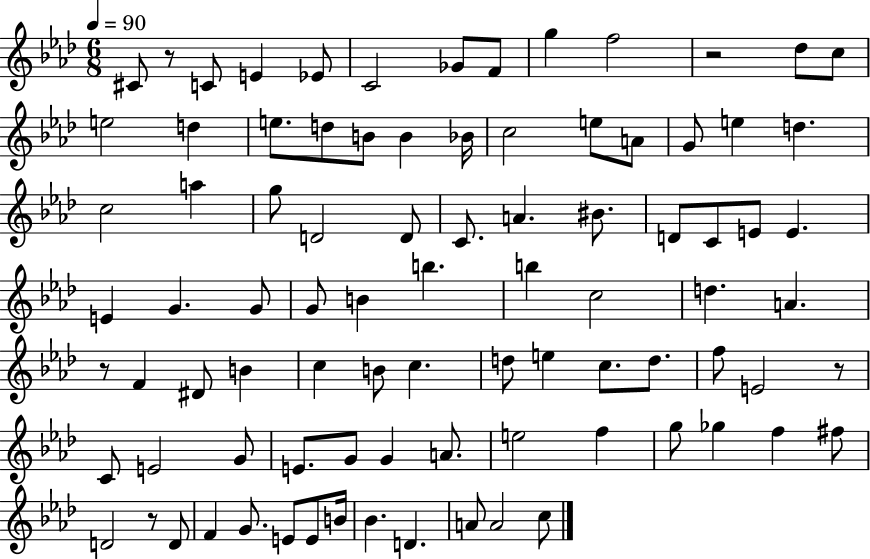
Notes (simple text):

C#4/e R/e C4/e E4/q Eb4/e C4/h Gb4/e F4/e G5/q F5/h R/h Db5/e C5/e E5/h D5/q E5/e. D5/e B4/e B4/q Bb4/s C5/h E5/e A4/e G4/e E5/q D5/q. C5/h A5/q G5/e D4/h D4/e C4/e. A4/q. B#4/e. D4/e C4/e E4/e E4/q. E4/q G4/q. G4/e G4/e B4/q B5/q. B5/q C5/h D5/q. A4/q. R/e F4/q D#4/e B4/q C5/q B4/e C5/q. D5/e E5/q C5/e. D5/e. F5/e E4/h R/e C4/e E4/h G4/e E4/e. G4/e G4/q A4/e. E5/h F5/q G5/e Gb5/q F5/q F#5/e D4/h R/e D4/e F4/q G4/e. E4/e E4/e B4/s Bb4/q. D4/q. A4/e A4/h C5/e